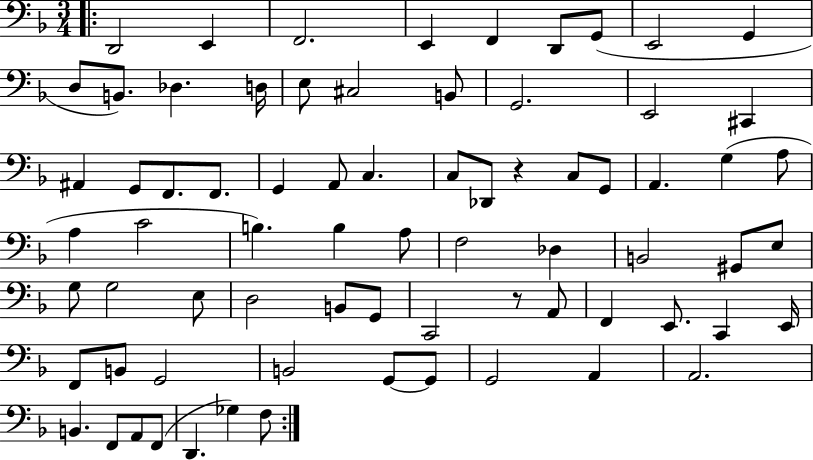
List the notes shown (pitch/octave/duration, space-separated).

D2/h E2/q F2/h. E2/q F2/q D2/e G2/e E2/h G2/q D3/e B2/e. Db3/q. D3/s E3/e C#3/h B2/e G2/h. E2/h C#2/q A#2/q G2/e F2/e. F2/e. G2/q A2/e C3/q. C3/e Db2/e R/q C3/e G2/e A2/q. G3/q A3/e A3/q C4/h B3/q. B3/q A3/e F3/h Db3/q B2/h G#2/e E3/e G3/e G3/h E3/e D3/h B2/e G2/e C2/h R/e A2/e F2/q E2/e. C2/q E2/s F2/e B2/e G2/h B2/h G2/e G2/e G2/h A2/q A2/h. B2/q. F2/e A2/e F2/e D2/q. Gb3/q F3/e